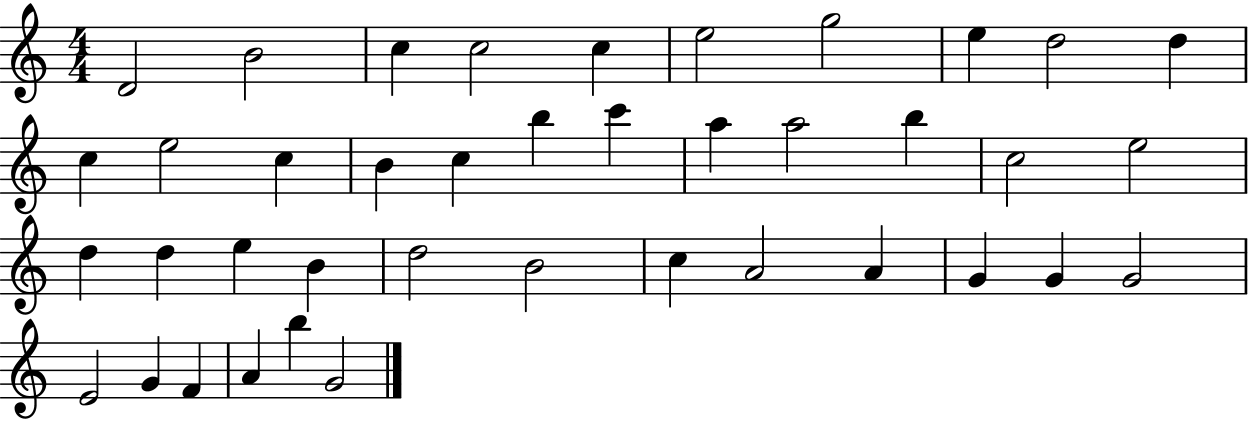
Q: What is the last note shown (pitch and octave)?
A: G4